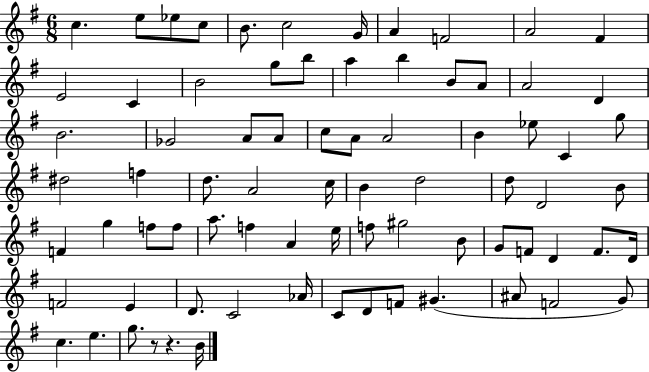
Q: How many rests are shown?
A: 2